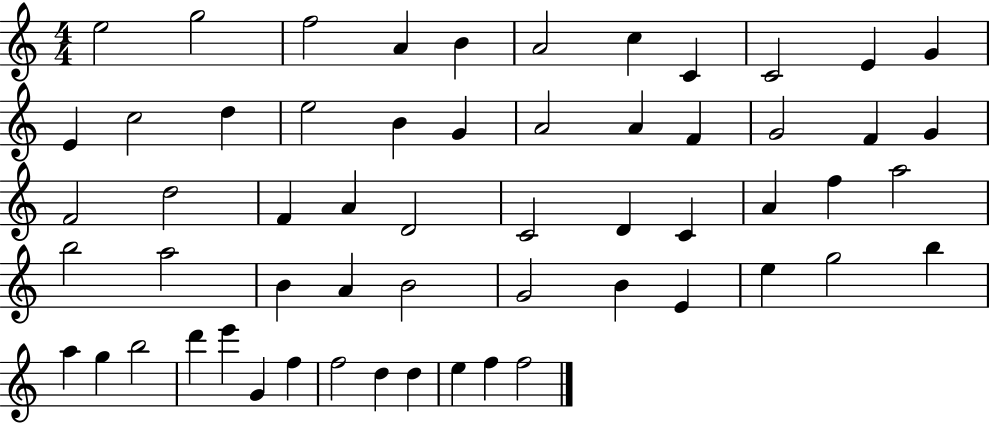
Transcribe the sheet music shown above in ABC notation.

X:1
T:
M:4/4
L:1/8
K:C
e4 g4 | f4 A2 B2 | A4 c2 C2 | C4 E2 G2 |
E2 c4 d2 | e4 B2 G2 | A4 A2 F2 | G4 F2 G2 |
F4 d4 | F2 A2 D4 | C4 D2 C2 | A2 f2 a4 |
b4 a4 | B2 A2 B4 | G4 B2 E2 | e2 g4 b2 |
a2 g2 b4 | d'2 e'2 G2 f2 | f4 d2 d2 | e2 f2 f4 |]